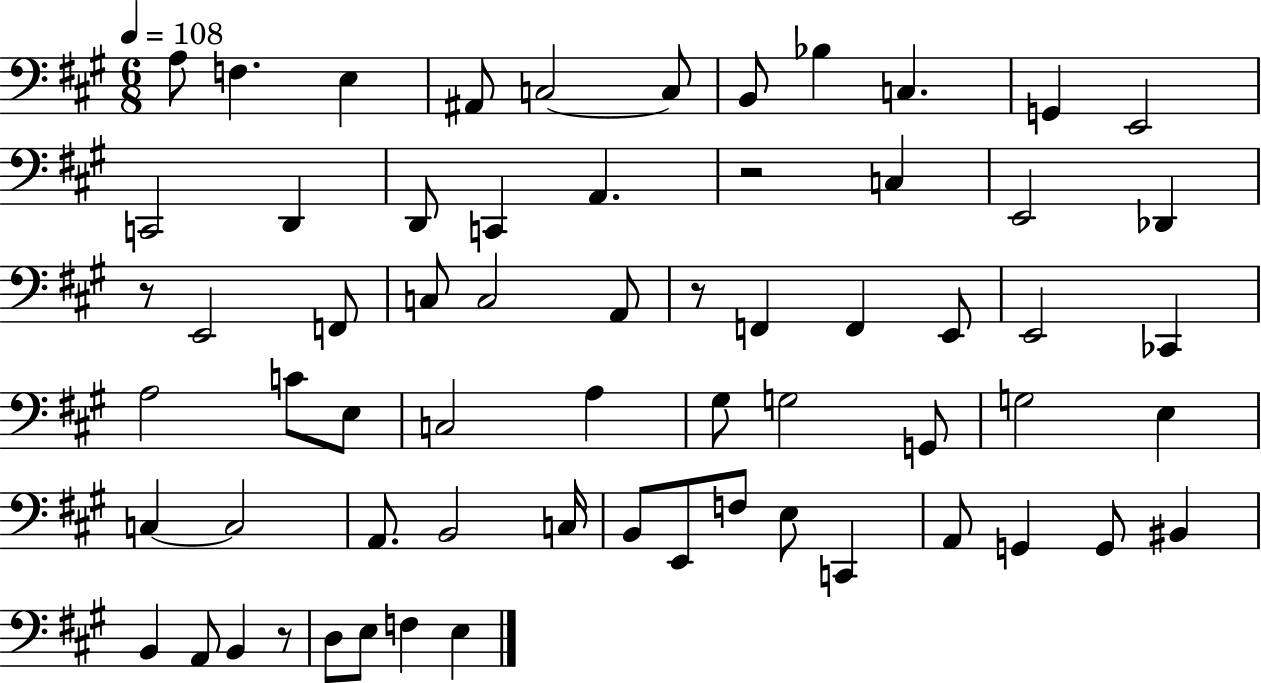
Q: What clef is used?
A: bass